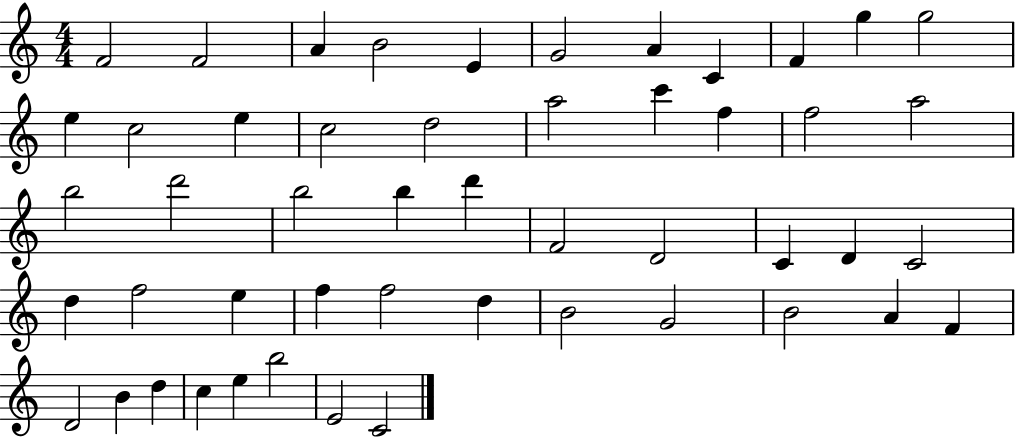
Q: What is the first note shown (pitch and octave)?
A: F4